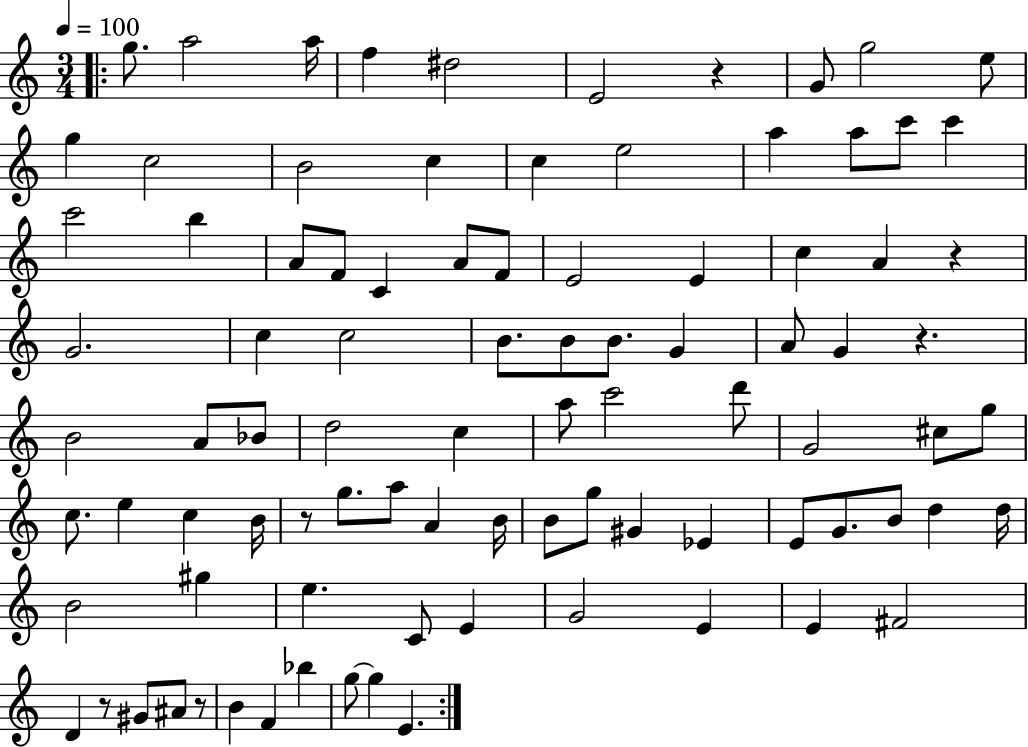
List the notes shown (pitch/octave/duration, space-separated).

G5/e. A5/h A5/s F5/q D#5/h E4/h R/q G4/e G5/h E5/e G5/q C5/h B4/h C5/q C5/q E5/h A5/q A5/e C6/e C6/q C6/h B5/q A4/e F4/e C4/q A4/e F4/e E4/h E4/q C5/q A4/q R/q G4/h. C5/q C5/h B4/e. B4/e B4/e. G4/q A4/e G4/q R/q. B4/h A4/e Bb4/e D5/h C5/q A5/e C6/h D6/e G4/h C#5/e G5/e C5/e. E5/q C5/q B4/s R/e G5/e. A5/e A4/q B4/s B4/e G5/e G#4/q Eb4/q E4/e G4/e. B4/e D5/q D5/s B4/h G#5/q E5/q. C4/e E4/q G4/h E4/q E4/q F#4/h D4/q R/e G#4/e A#4/e R/e B4/q F4/q Bb5/q G5/e G5/q E4/q.